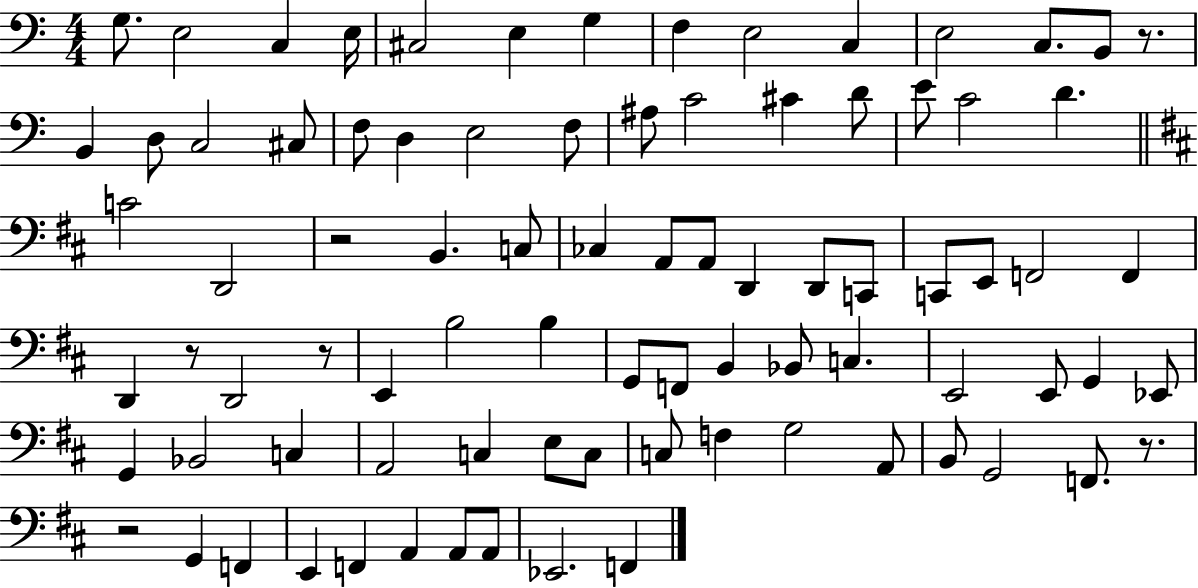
G3/e. E3/h C3/q E3/s C#3/h E3/q G3/q F3/q E3/h C3/q E3/h C3/e. B2/e R/e. B2/q D3/e C3/h C#3/e F3/e D3/q E3/h F3/e A#3/e C4/h C#4/q D4/e E4/e C4/h D4/q. C4/h D2/h R/h B2/q. C3/e Cb3/q A2/e A2/e D2/q D2/e C2/e C2/e E2/e F2/h F2/q D2/q R/e D2/h R/e E2/q B3/h B3/q G2/e F2/e B2/q Bb2/e C3/q. E2/h E2/e G2/q Eb2/e G2/q Bb2/h C3/q A2/h C3/q E3/e C3/e C3/e F3/q G3/h A2/e B2/e G2/h F2/e. R/e. R/h G2/q F2/q E2/q F2/q A2/q A2/e A2/e Eb2/h. F2/q